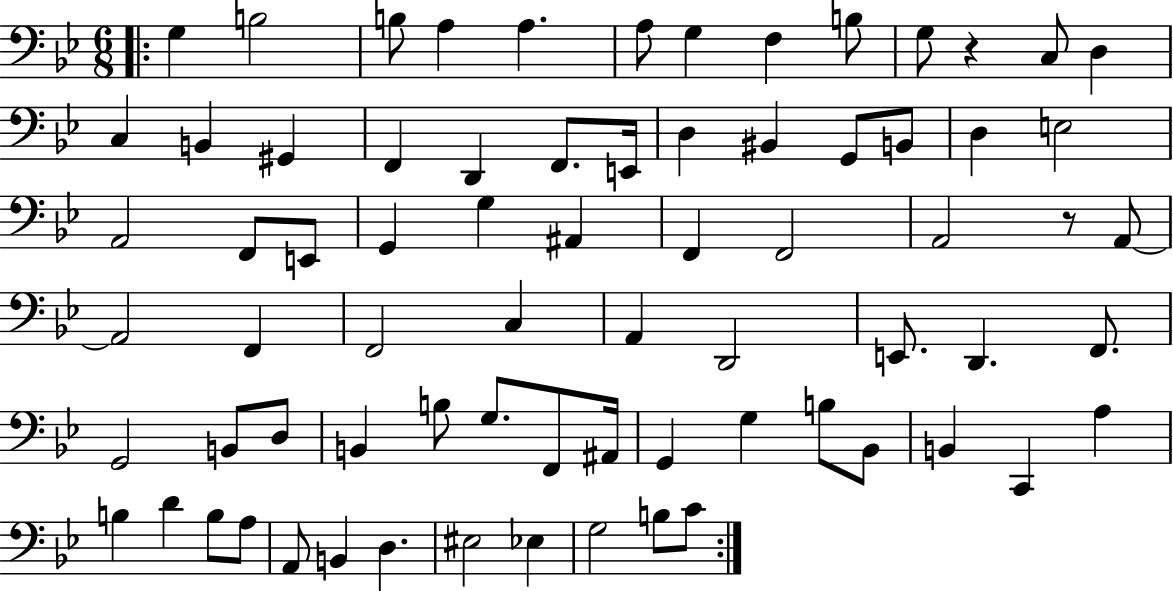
X:1
T:
M:6/8
L:1/8
K:Bb clef=bass
|: G,2 =B,4 | =B, A,2 A,3 | A, G,2 F,2 =B, | G, z2 C, D,2 |
C,2 =B,,2 ^G,,2 | F,,2 D,,2 F,,3/2 =E,,/2 | D,2 ^B,,2 G,, =B,, | D,2 =E,4 |
A,,4 F,, =E,, | G,,2 G,2 ^A,,2 | F,,2 F,,4 | A,,4 z A,,- |
A,,4 F,,2 | F,,4 C,2 | A,,2 D,,4 | =E,,3/2 D,,3 F,,3/2 |
G,,4 =B,, D, | =B,,2 =B, G,3/2 F,, ^A,,/2 | G,,2 G,2 =B, _B,, | =B,,2 C,,2 A,2 |
=B,2 D2 =B, A, | A,, =B,,2 D,3 | ^E,4 _E,2 | G,4 =B, C :|